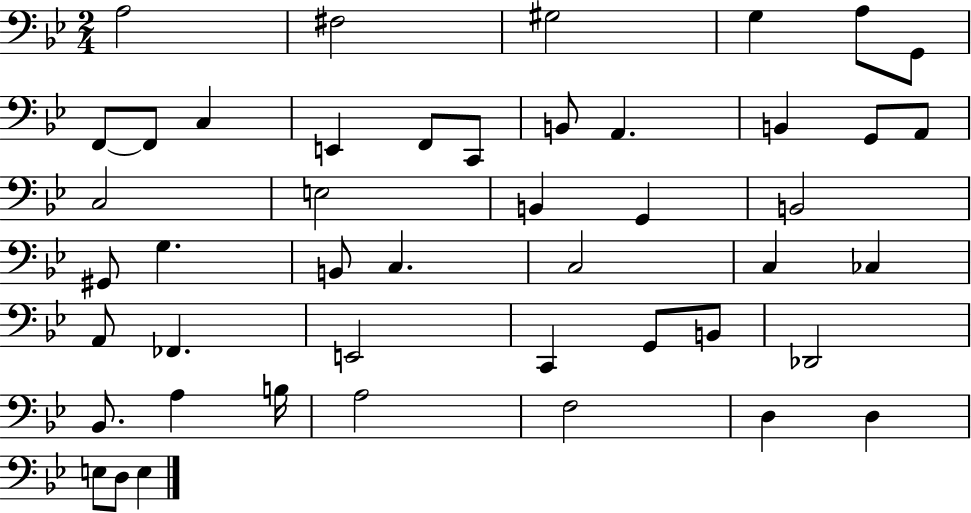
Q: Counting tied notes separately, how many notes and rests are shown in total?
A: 46